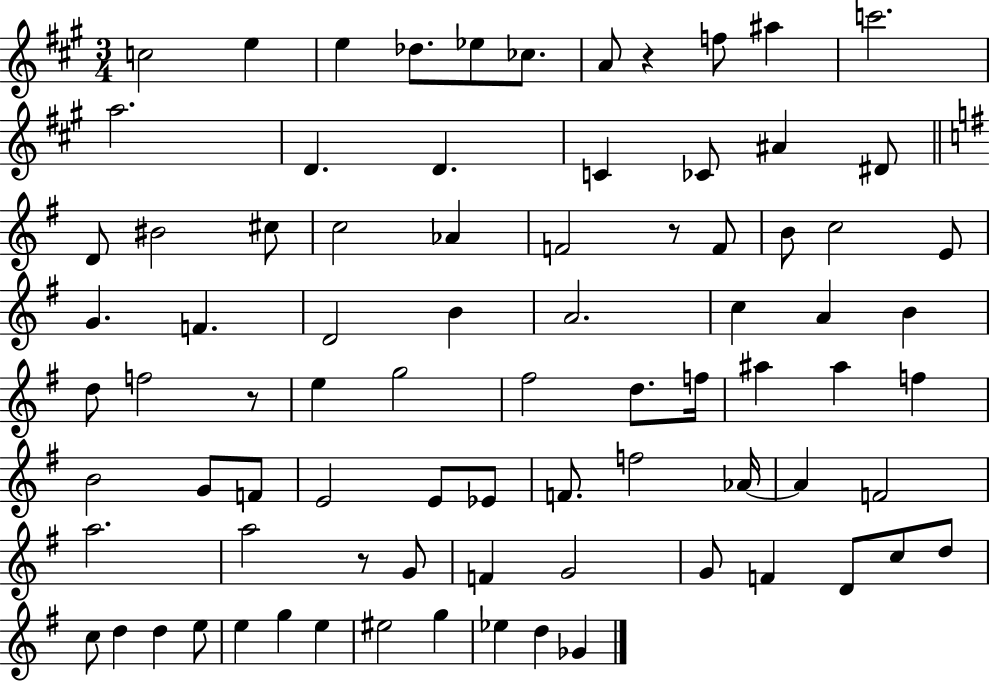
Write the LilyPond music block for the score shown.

{
  \clef treble
  \numericTimeSignature
  \time 3/4
  \key a \major
  c''2 e''4 | e''4 des''8. ees''8 ces''8. | a'8 r4 f''8 ais''4 | c'''2. | \break a''2. | d'4. d'4. | c'4 ces'8 ais'4 dis'8 | \bar "||" \break \key g \major d'8 bis'2 cis''8 | c''2 aes'4 | f'2 r8 f'8 | b'8 c''2 e'8 | \break g'4. f'4. | d'2 b'4 | a'2. | c''4 a'4 b'4 | \break d''8 f''2 r8 | e''4 g''2 | fis''2 d''8. f''16 | ais''4 ais''4 f''4 | \break b'2 g'8 f'8 | e'2 e'8 ees'8 | f'8. f''2 aes'16~ | aes'4 f'2 | \break a''2. | a''2 r8 g'8 | f'4 g'2 | g'8 f'4 d'8 c''8 d''8 | \break c''8 d''4 d''4 e''8 | e''4 g''4 e''4 | eis''2 g''4 | ees''4 d''4 ges'4 | \break \bar "|."
}